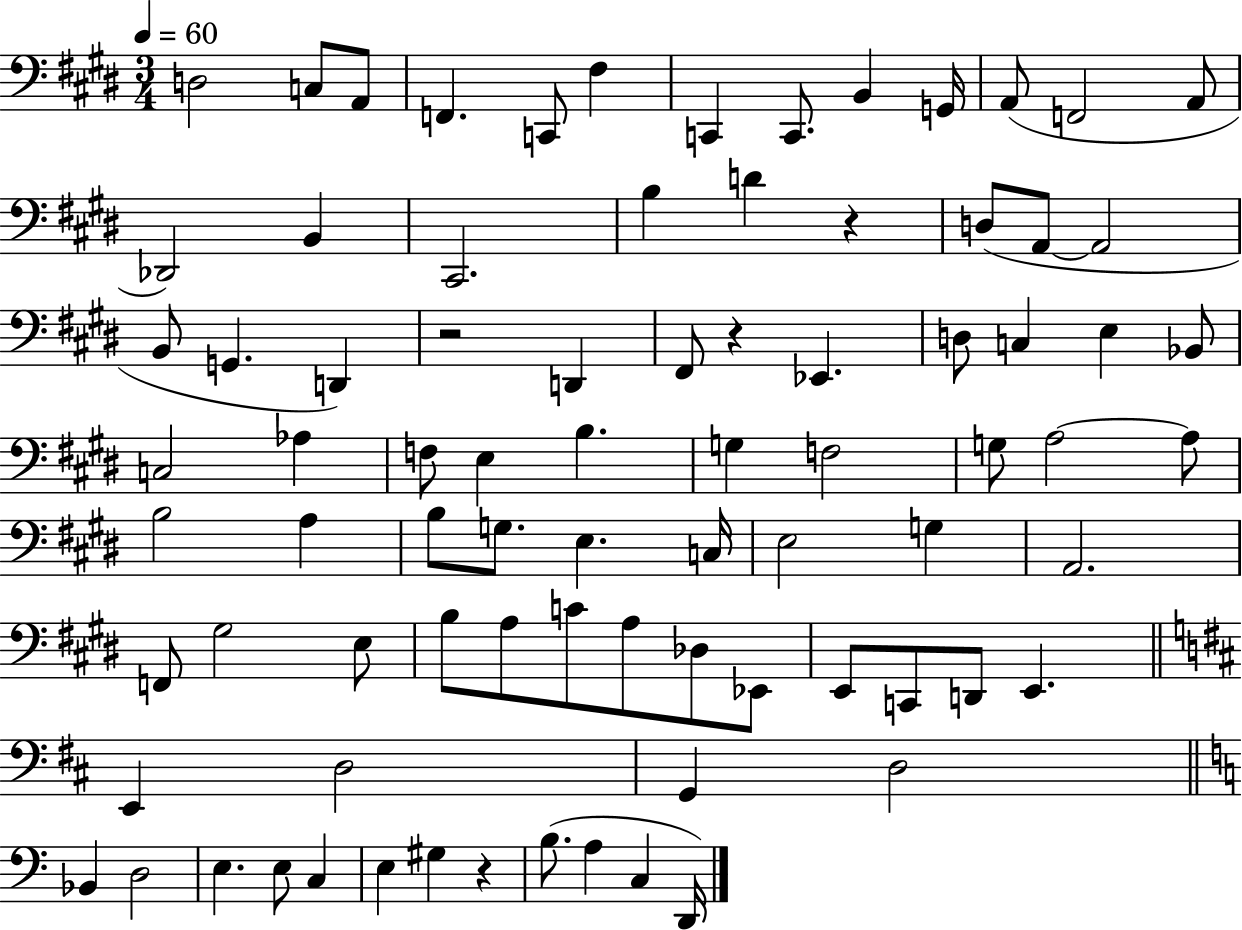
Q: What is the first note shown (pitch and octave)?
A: D3